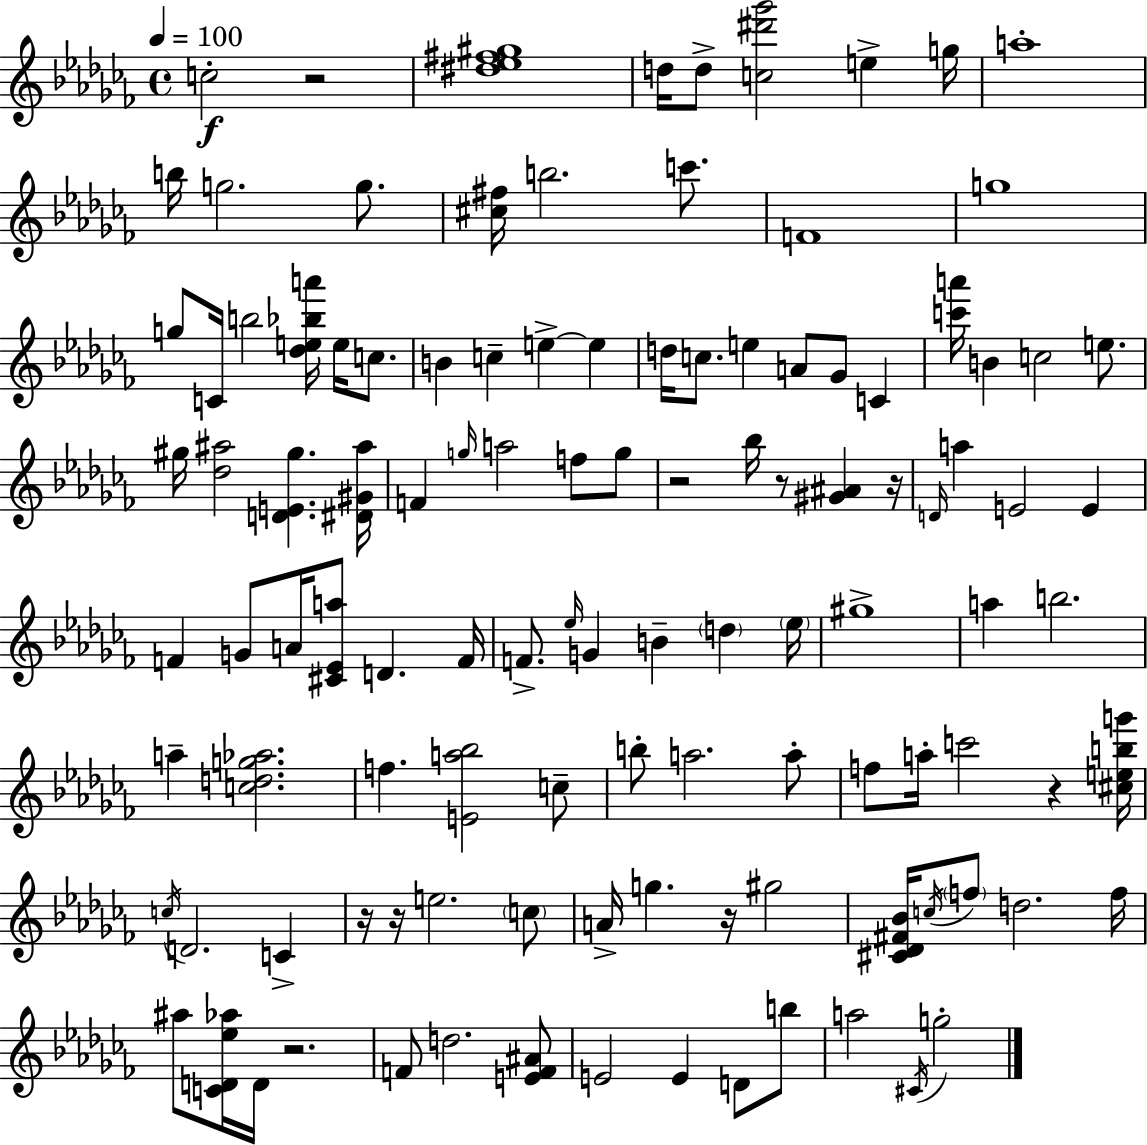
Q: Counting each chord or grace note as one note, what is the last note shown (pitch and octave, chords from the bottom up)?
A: G5